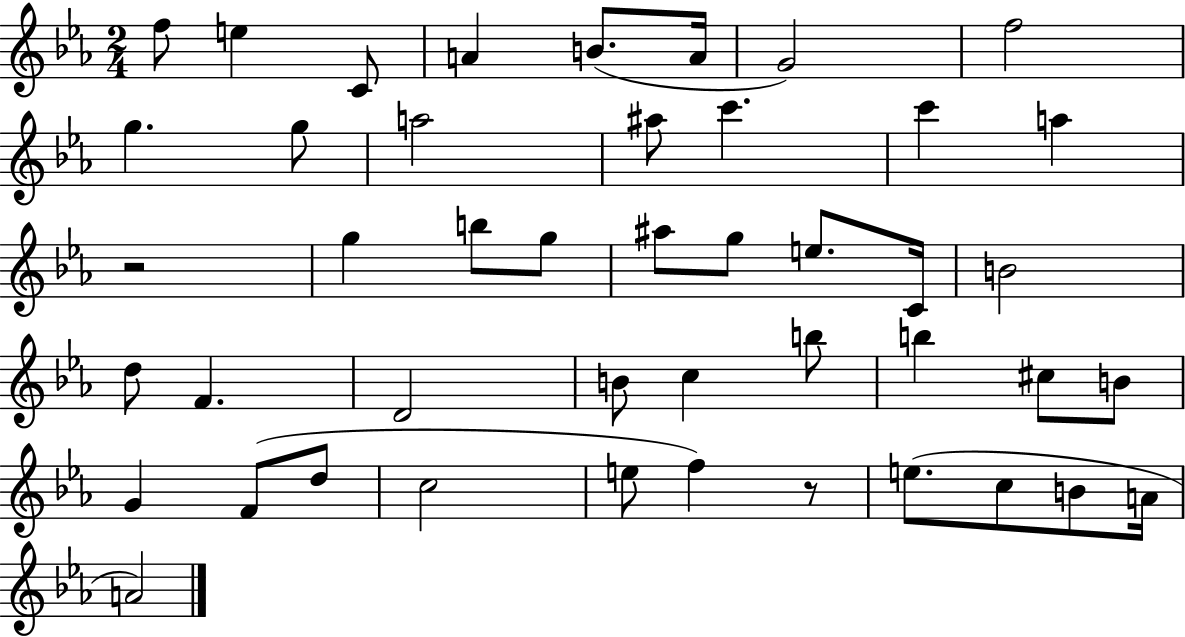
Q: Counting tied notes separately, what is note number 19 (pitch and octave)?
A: A#5